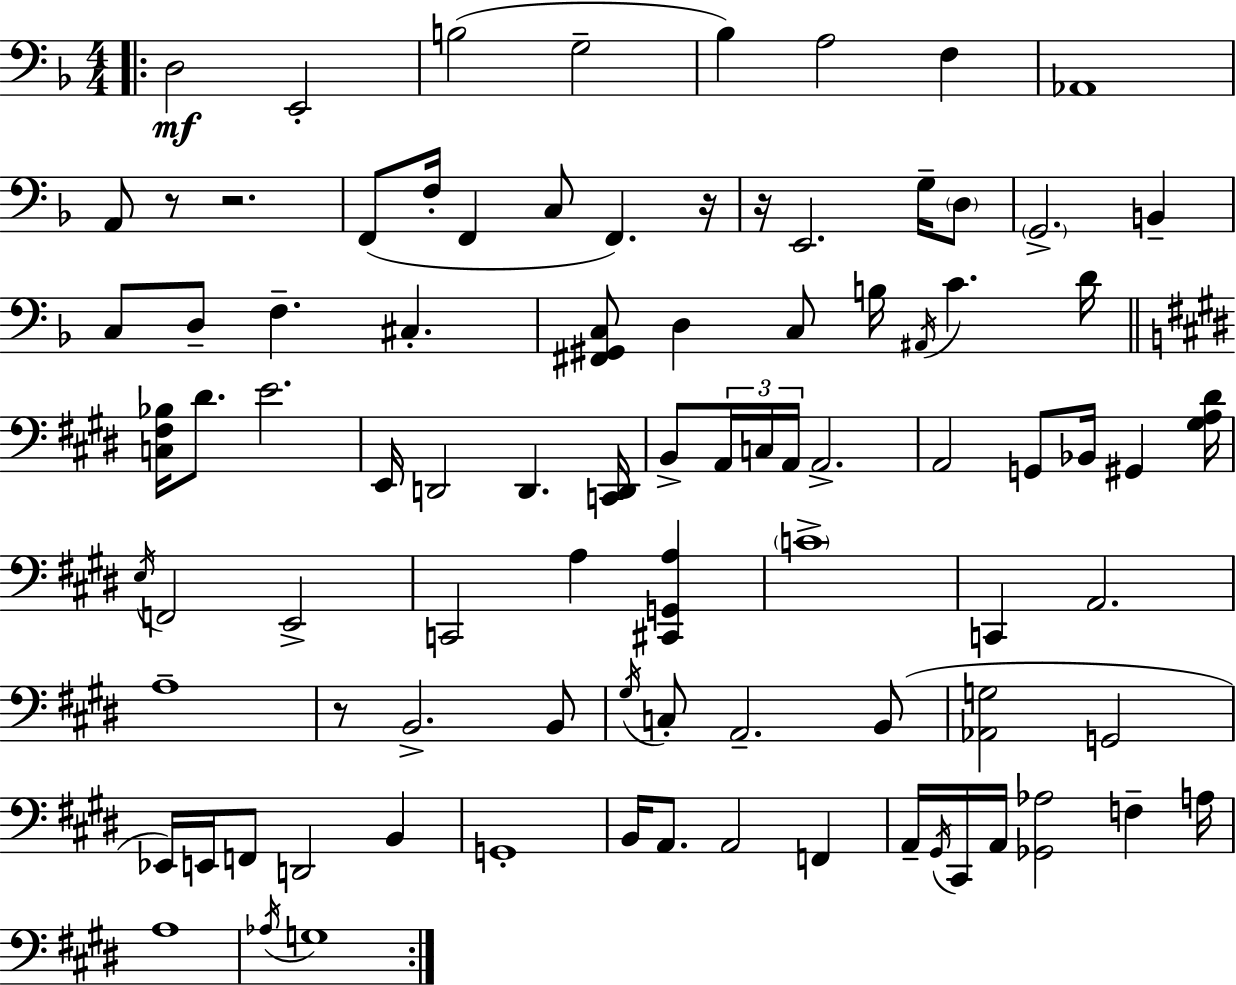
D3/h E2/h B3/h G3/h Bb3/q A3/h F3/q Ab2/w A2/e R/e R/h. F2/e F3/s F2/q C3/e F2/q. R/s R/s E2/h. G3/s D3/e G2/h. B2/q C3/e D3/e F3/q. C#3/q. [F#2,G#2,C3]/e D3/q C3/e B3/s {A#2/s} C4/q. D4/s [C3,F#3,Bb3]/s D#4/e. E4/h. E2/s D2/h D2/q. [C2,D2]/s B2/e 3(A2/s C3/s A2/s) A2/h. A2/h G2/e Bb2/s G#2/q [G#3,A3,D#4]/s {E3/s} F2/h E2/h C2/h A3/q [C#2,G2,A3]/q C4/w C2/q A2/h. A3/w R/e B2/h. B2/e {G#3/s} C3/e A2/h. B2/e [Ab2,G3]/h G2/h Eb2/s E2/s F2/e D2/h B2/q G2/w B2/s A2/e. A2/h F2/q A2/s {G#2/s} C#2/s A2/s [Gb2,Ab3]/h F3/q A3/s A3/w {Ab3/s} G3/w